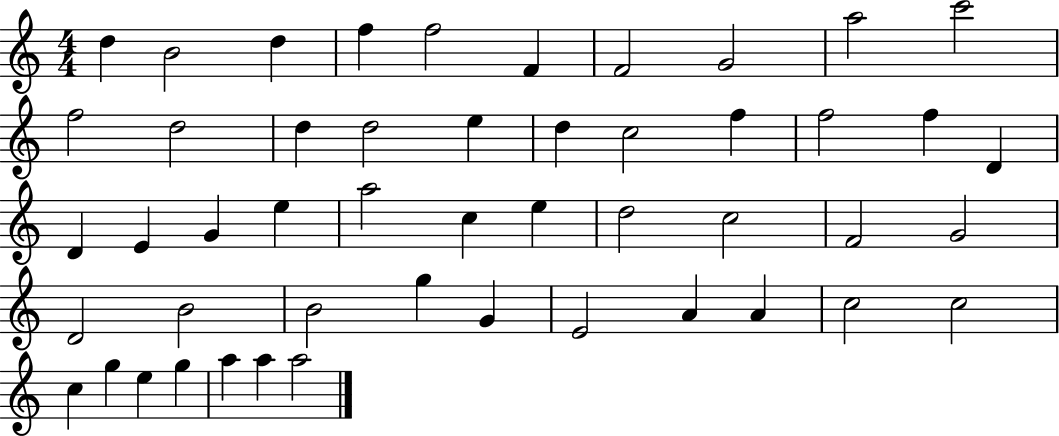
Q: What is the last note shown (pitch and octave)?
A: A5